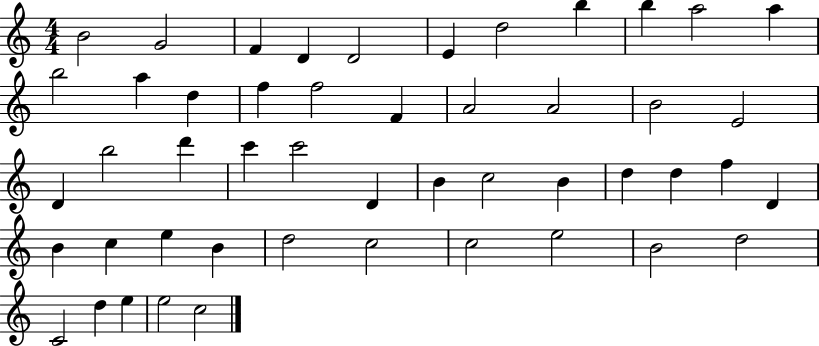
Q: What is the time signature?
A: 4/4